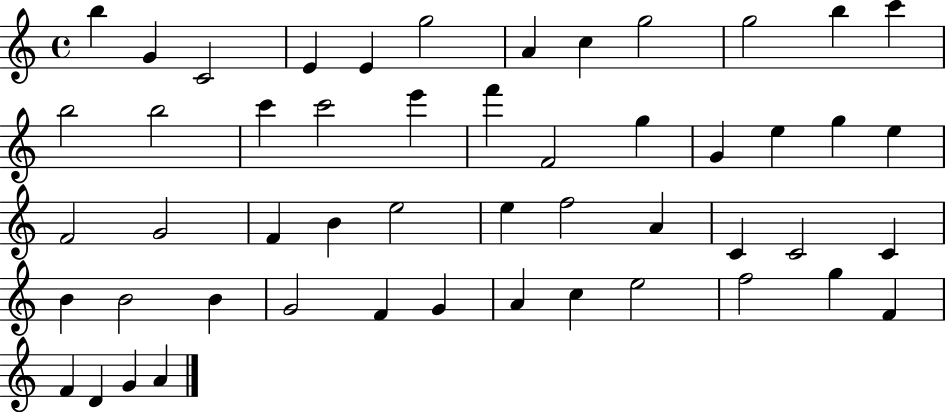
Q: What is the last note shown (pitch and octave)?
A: A4